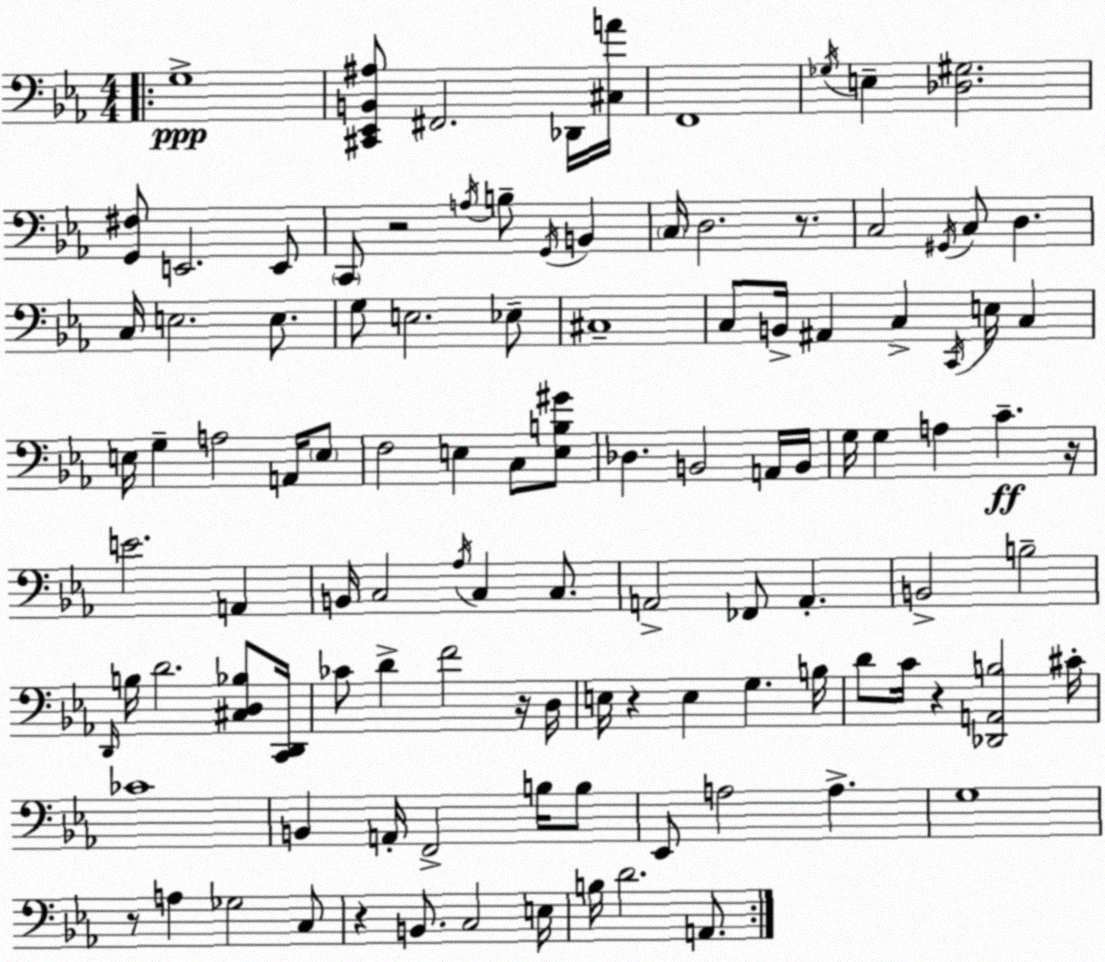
X:1
T:
M:4/4
L:1/8
K:Eb clef=bass
|: !ppp!!accent!G,8 | [^C,,E,,=B,,^A,] ^F,,6 _D,,/2 [^C,=A]/2 | F,,8 | {/_G,/2} !tenuto!=E,2 [_D,^G,]6 |
[G,,^F,] =E,,6 =E,, | C,, z4 {/=A,/2} !tenuto!=B, {/G,,/2} =B,,2 | C,/2 D,6 z3/2 | C,4 {/^G,,/2} C, D,3 |
C,/2 =E,6 =E,3/2 | G, =E,6 !tenuto!_E, | !tenuto!^C,8 | C, !accent!=B,,/2 ^A,,2 !accent!C,2 {/C,,/2} =E,/2 C,2 |
=E,/2 !tenuto!G,2 =A,4 =A,,/2 =E, | F,4 =E,2 C, [=E,=B,^G] | _D,3 =B,,4 =A,,/2 =B,,/2 | G,/2 G,2 =A,2 !ff!!tenuto!C3 z/2 |
=E6 =A,,2 | =B,,/2 C,4 {/A,/2} C,2 C,3/2 | !accent!=A,,4 _F,, .=A,,3 | !accent!=B,,4 !tenuto!=B,4 |
{D,,/2} =B,/2 D6 [^C,D,_B,] [=C,,D,,]/2 | _C !accent!D2 F4 z/2 D,/2 | =E,/2 z2 =E,2 G,3 =B,/2 | D C/2 z2 [_D,,=A,,=B,]4 .^C/2 |
_C8 | =B,,2 .=A,,/2 !accent!F,,4 =B,/2 =B, | E,, =A,4 !accent!=A,3 | G,8 |
z =A,2 _G,4 C, | z2 =B,,3/2 C,4 =E,/2 | =B,/2 D6 =A,,3/2 :|